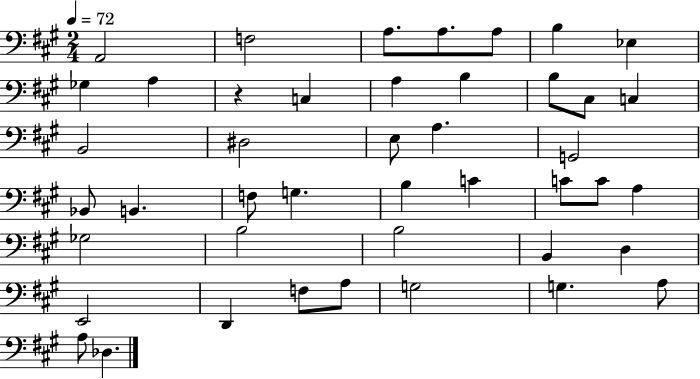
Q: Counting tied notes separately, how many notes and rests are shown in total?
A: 44